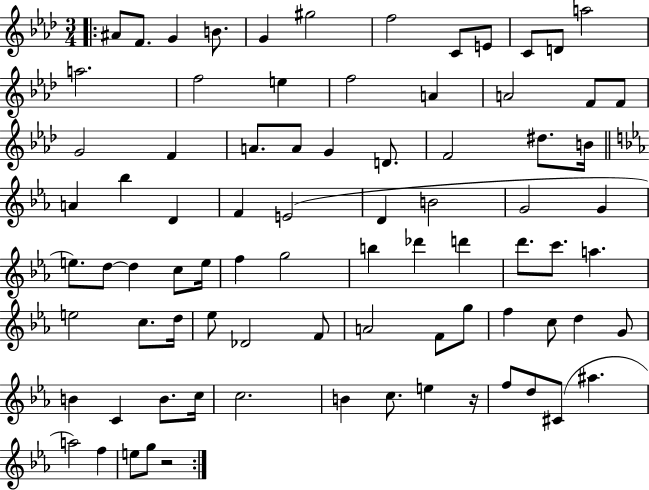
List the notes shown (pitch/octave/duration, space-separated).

A#4/e F4/e. G4/q B4/e. G4/q G#5/h F5/h C4/e E4/e C4/e D4/e A5/h A5/h. F5/h E5/q F5/h A4/q A4/h F4/e F4/e G4/h F4/q A4/e. A4/e G4/q D4/e. F4/h D#5/e. B4/s A4/q Bb5/q D4/q F4/q E4/h D4/q B4/h G4/h G4/q E5/e. D5/e D5/q C5/e E5/s F5/q G5/h B5/q Db6/q D6/q D6/e. C6/e. A5/q. E5/h C5/e. D5/s Eb5/e Db4/h F4/e A4/h F4/e G5/e F5/q C5/e D5/q G4/e B4/q C4/q B4/e. C5/s C5/h. B4/q C5/e. E5/q R/s F5/e D5/e C#4/e A#5/q. A5/h F5/q E5/e G5/e R/h